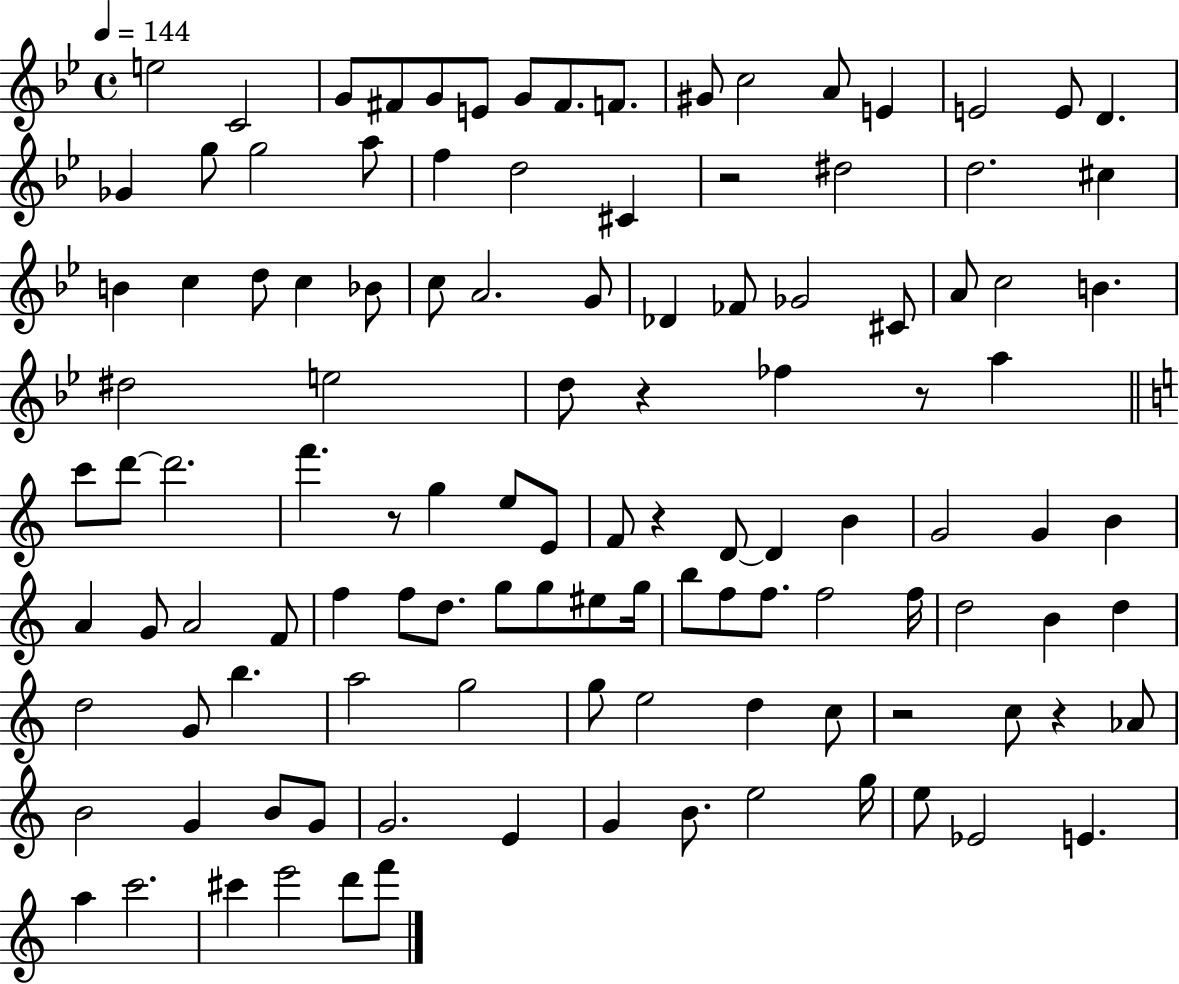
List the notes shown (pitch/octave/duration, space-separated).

E5/h C4/h G4/e F#4/e G4/e E4/e G4/e F#4/e. F4/e. G#4/e C5/h A4/e E4/q E4/h E4/e D4/q. Gb4/q G5/e G5/h A5/e F5/q D5/h C#4/q R/h D#5/h D5/h. C#5/q B4/q C5/q D5/e C5/q Bb4/e C5/e A4/h. G4/e Db4/q Fb4/e Gb4/h C#4/e A4/e C5/h B4/q. D#5/h E5/h D5/e R/q Fb5/q R/e A5/q C6/e D6/e D6/h. F6/q. R/e G5/q E5/e E4/e F4/e R/q D4/e D4/q B4/q G4/h G4/q B4/q A4/q G4/e A4/h F4/e F5/q F5/e D5/e. G5/e G5/e E#5/e G5/s B5/e F5/e F5/e. F5/h F5/s D5/h B4/q D5/q D5/h G4/e B5/q. A5/h G5/h G5/e E5/h D5/q C5/e R/h C5/e R/q Ab4/e B4/h G4/q B4/e G4/e G4/h. E4/q G4/q B4/e. E5/h G5/s E5/e Eb4/h E4/q. A5/q C6/h. C#6/q E6/h D6/e F6/e